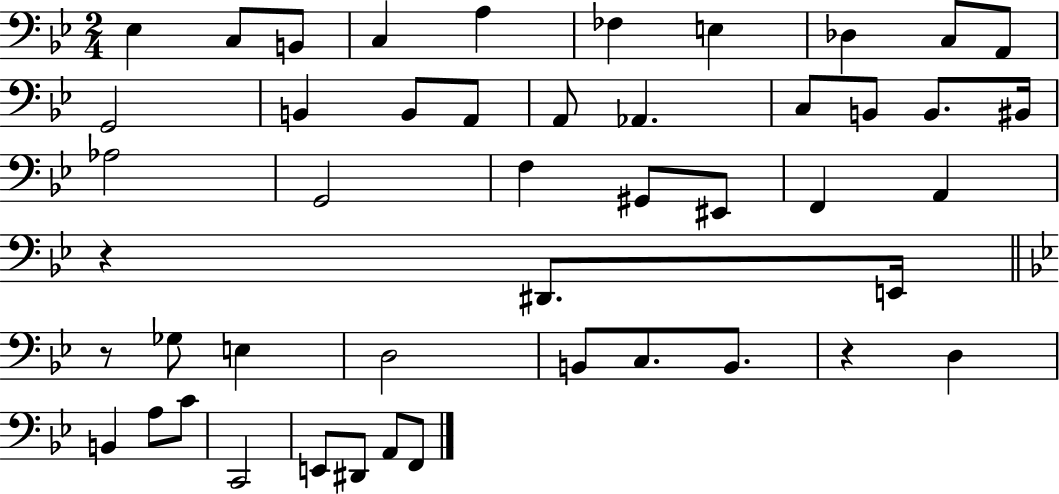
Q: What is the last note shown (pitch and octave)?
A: F2